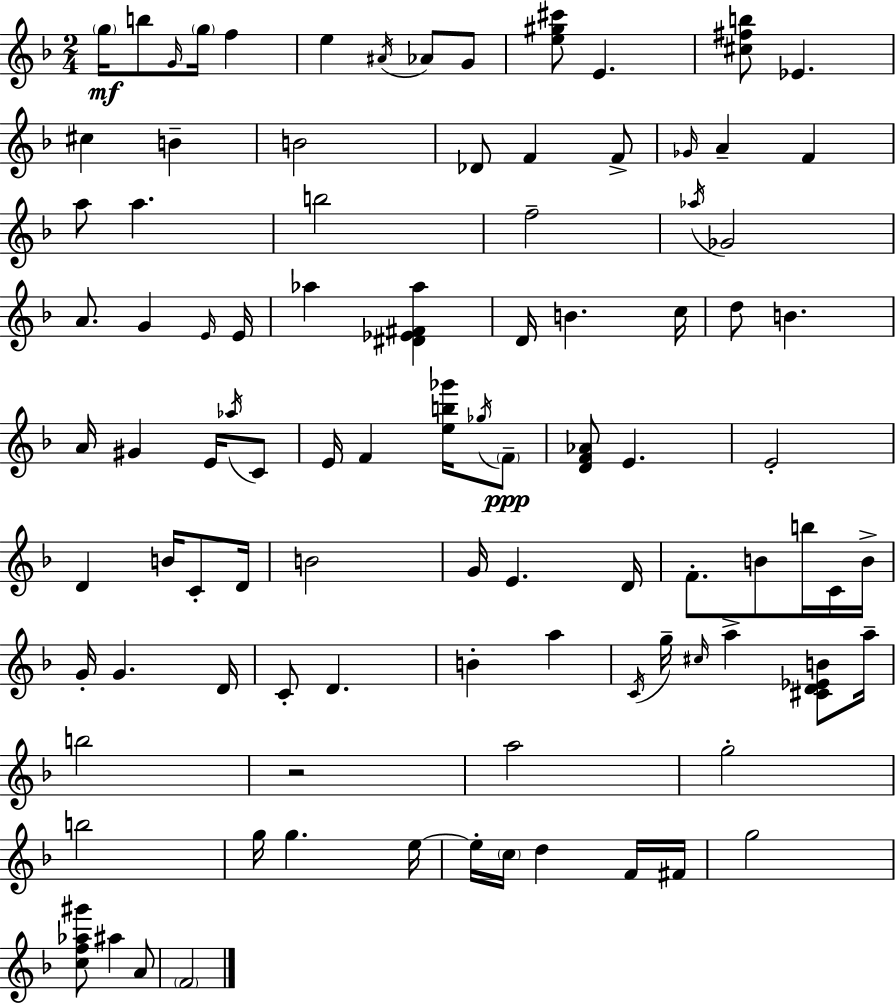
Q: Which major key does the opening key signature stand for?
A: F major